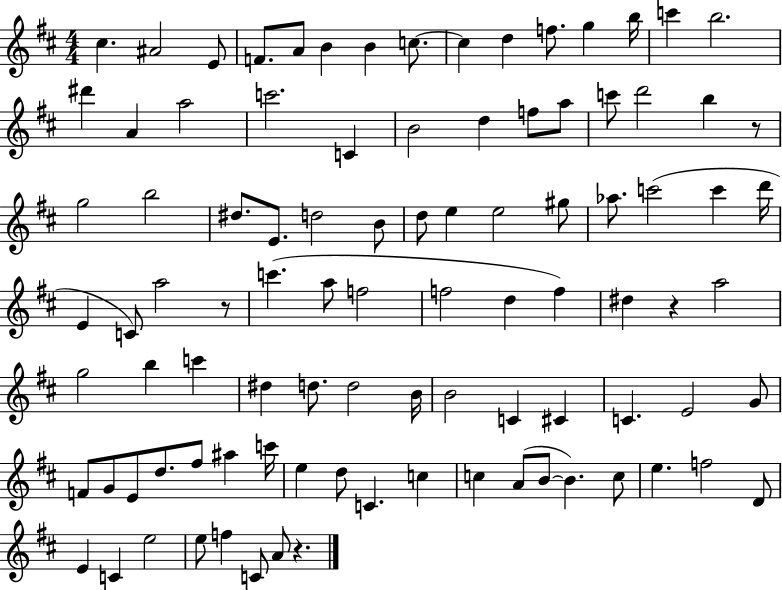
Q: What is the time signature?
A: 4/4